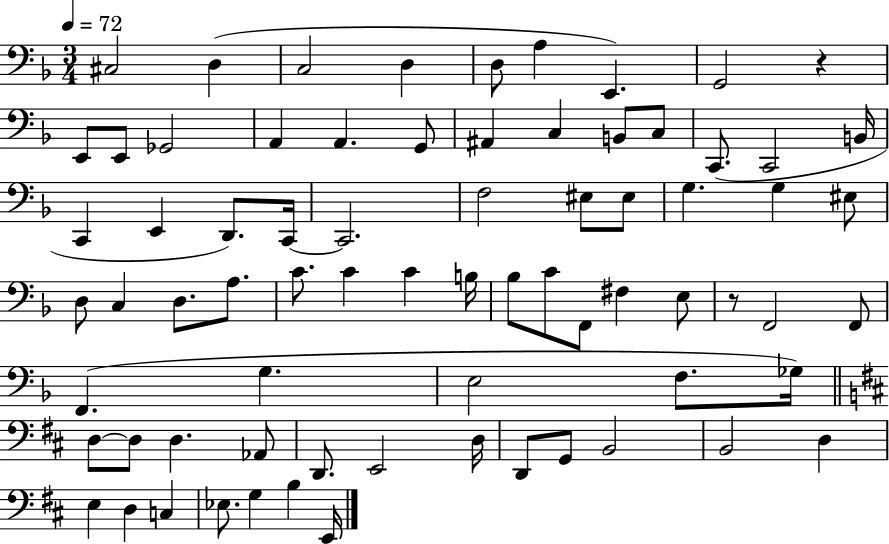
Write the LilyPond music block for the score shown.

{
  \clef bass
  \numericTimeSignature
  \time 3/4
  \key f \major
  \tempo 4 = 72
  cis2 d4( | c2 d4 | d8 a4 e,4.) | g,2 r4 | \break e,8 e,8 ges,2 | a,4 a,4. g,8 | ais,4 c4 b,8 c8 | c,8.( c,2 b,16 | \break c,4 e,4 d,8.) c,16~ | c,2. | f2 eis8 eis8 | g4. g4 eis8 | \break d8 c4 d8. a8. | c'8. c'4 c'4 b16 | bes8 c'8 f,8 fis4 e8 | r8 f,2 f,8 | \break f,4.( g4. | e2 f8. ges16) | \bar "||" \break \key b \minor d8~ d8 d4. aes,8 | d,8. e,2 d16 | d,8 g,8 b,2 | b,2 d4 | \break e4 d4 c4 | ees8. g4 b4 e,16 | \bar "|."
}